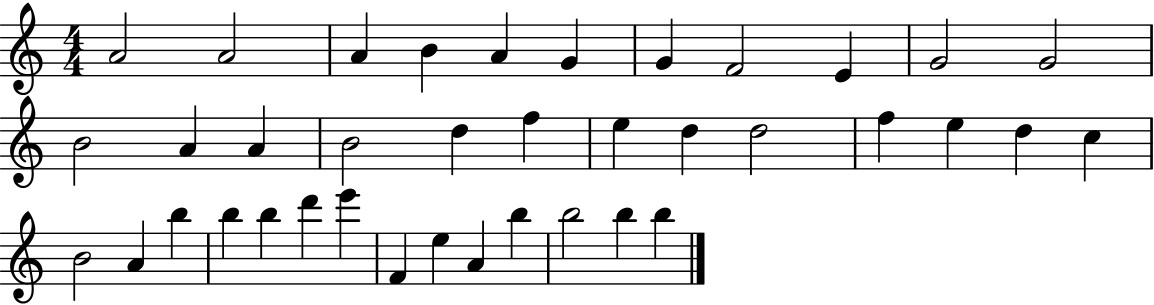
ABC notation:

X:1
T:
M:4/4
L:1/8
K:C
A4 A4 | A2 B2 A2 G2 | G2 F4 E2 | G4 G4 |
B4 A2 A2 | B4 d2 f2 | e2 d2 d4 | f2 e2 d2 c2 |
B4 A2 b2 | b2 b2 d'2 e'2 | F2 e2 A2 b2 | b4 b2 b2 |]